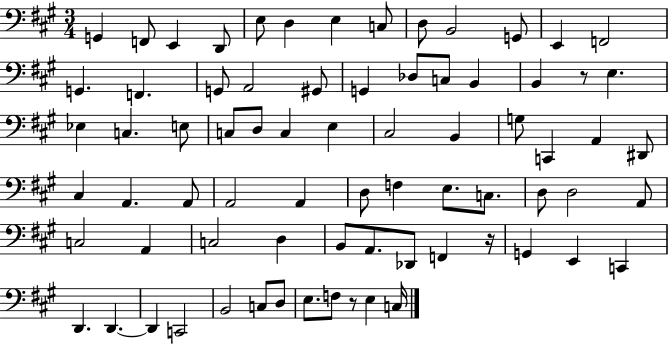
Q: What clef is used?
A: bass